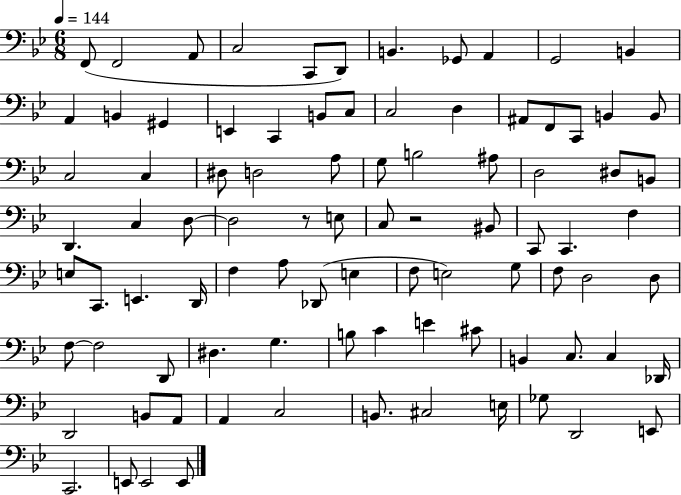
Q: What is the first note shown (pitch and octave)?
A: F2